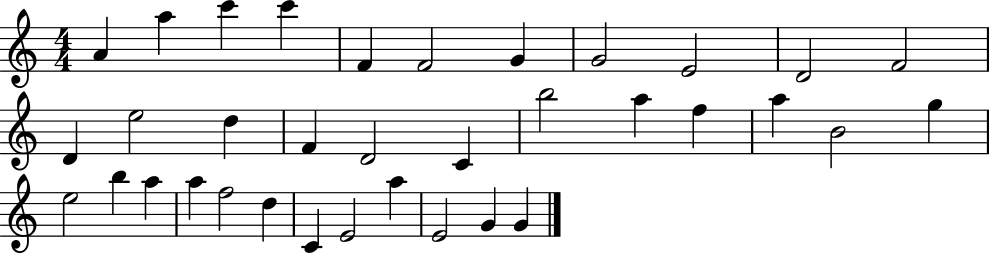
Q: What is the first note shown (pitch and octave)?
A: A4